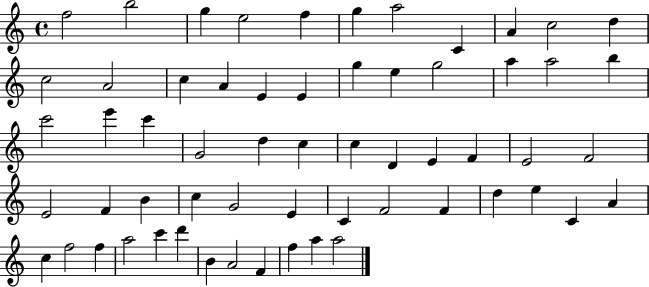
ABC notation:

X:1
T:
M:C
L:1/8
K:C
f4 b4 | g2 e4 f2 | g2 a4 C2 | A2 c4 d2 |
c4 A4 | c2 A2 E2 E2 | g2 e2 g4 | a2 a4 b2 |
c'4 e'2 c'2 | G4 d2 c2 | c2 D2 E2 F2 | E4 F4 |
E4 F2 B2 | c2 G4 E2 | C2 F4 F2 | d2 e2 C2 A2 |
c2 f4 f2 | a4 c'2 d'2 | B2 A4 F2 | f2 a2 a4 |]